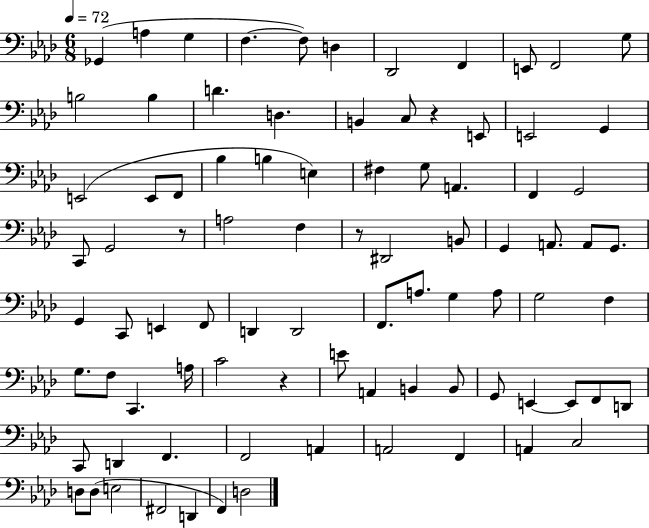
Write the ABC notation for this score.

X:1
T:
M:6/8
L:1/8
Q:1/4=72
K:Ab clef=bass
(_G,,2 =A,2 =G,2 | F,3- F,) =D,2 | D,,4 F,,2 | =E,, F,,4 G, |
=B,4 =B,2 | =D3 =D,3 | =B,,2 C, z2 =E,, | =E,,4 G,,2 |
(=E,,4 =E,, F,, | B,2 =B,2 =E,2) | ^F,2 G, =A,,3 | F,,2 G,,4 |
C,, G,,4 z | =A,4 F,2 | z ^D,,4 =B,, | G,,2 =A,,3/2 =A,, G,,3/2 |
G,,2 C,, =E,,2 F,, | =D,,2 =D,,4 | F,,3/2 =A,3/2 G,2 =A, | G,4 F,2 |
G,3/2 F, C,,3 =A,/2 | C4 z2 | =E =A,,2 =B,,2 =B,, | G,, =E,,2- =E,, F,, =D,, |
C,, =D,,2 F,,3 | F,,4 =A,,2 | =A,,4 F,,2 | =A,,2 C,4 |
=D, (=D, =E,4 | ^F,,4 =D,,2 | F,,2) =D,4 |]